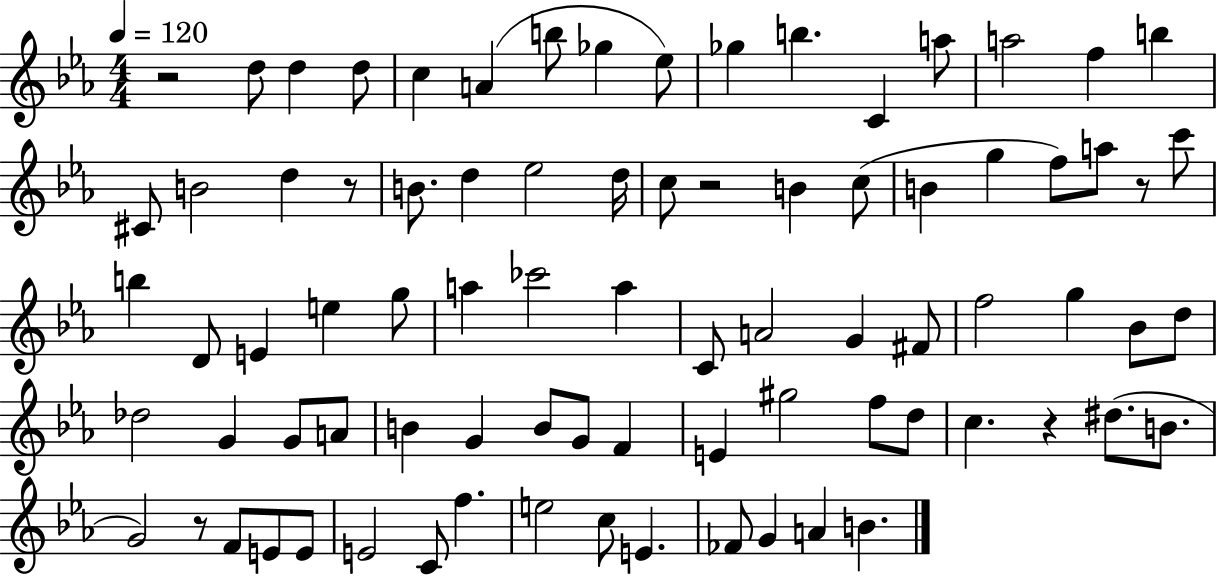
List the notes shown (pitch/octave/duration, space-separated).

R/h D5/e D5/q D5/e C5/q A4/q B5/e Gb5/q Eb5/e Gb5/q B5/q. C4/q A5/e A5/h F5/q B5/q C#4/e B4/h D5/q R/e B4/e. D5/q Eb5/h D5/s C5/e R/h B4/q C5/e B4/q G5/q F5/e A5/e R/e C6/e B5/q D4/e E4/q E5/q G5/e A5/q Cb6/h A5/q C4/e A4/h G4/q F#4/e F5/h G5/q Bb4/e D5/e Db5/h G4/q G4/e A4/e B4/q G4/q B4/e G4/e F4/q E4/q G#5/h F5/e D5/e C5/q. R/q D#5/e. B4/e. G4/h R/e F4/e E4/e E4/e E4/h C4/e F5/q. E5/h C5/e E4/q. Fb4/e G4/q A4/q B4/q.